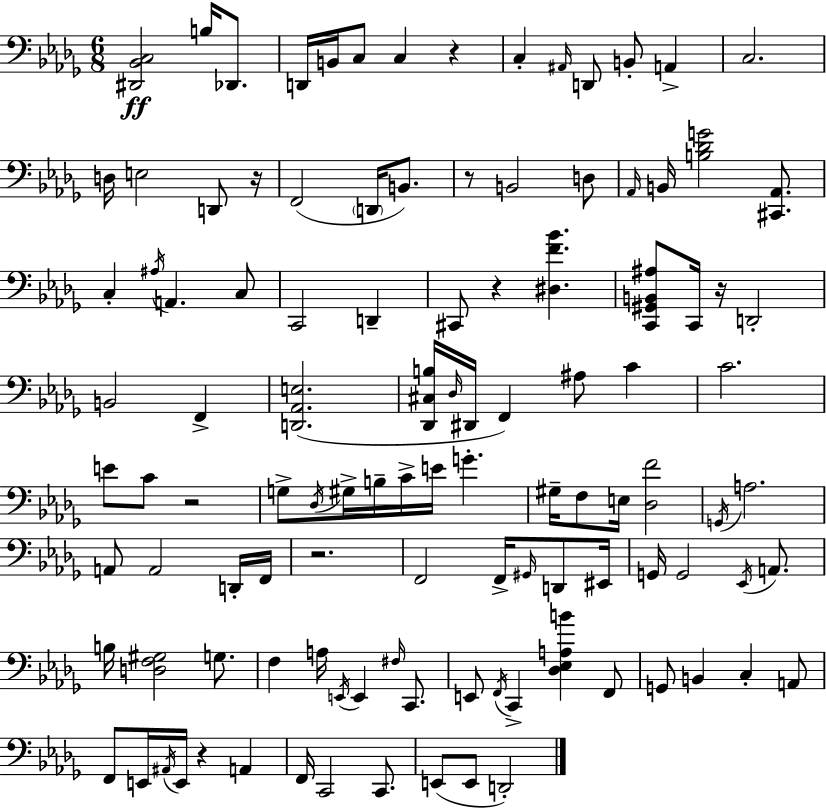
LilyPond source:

{
  \clef bass
  \numericTimeSignature
  \time 6/8
  \key bes \minor
  <dis, bes, c>2\ff b16 des,8. | d,16 b,16 c8 c4 r4 | c4-. \grace { ais,16 } d,8 b,8-. a,4-> | c2. | \break d16 e2 d,8 r16 | f,2( \parenthesize d,16 b,8.) | r8 b,2 d8 | \grace { aes,16 } b,16 <b des' g'>2 <cis, aes,>8. | \break c4-. \acciaccatura { ais16 } a,4. c8 | c,2 d,4-- | cis,8 r4 <dis f' bes'>4. | <c, gis, b, ais>8 c,16 r16 d,2-. | \break b,2 f,4-> | <d, aes, e>2.( | <des, cis b>16 \grace { des16 } dis,16 f,4) ais8 c'4 | c'2. | \break e'8 c'8 r2 | g8-> \acciaccatura { des16 } gis16-> b16-- c'16-> e'16 g'4.-. | gis16-- f8 e16 <des f'>2 | \acciaccatura { g,16 } a2. | \break a,8 a,2 d,16-. f,16 | r2. | f,2 f,16-> \grace { gis,16 } d,8 eis,16 | g,16 g,2 \acciaccatura { ees,16 } a,8. | \break b16 <d f gis>2 g8. | f4 a16 \acciaccatura { e,16 } e,4 \grace { fis16 } c,8. | e,8 \acciaccatura { f,16 } c,4-> <des ees a b'>4 f,8 | g,8 b,4 c4-. a,8 | \break f,8 e,16 \acciaccatura { ais,16 } e,16 r4 a,4 | f,16 c,2 c,8. | e,8( e,8 d,2-.) | \bar "|."
}